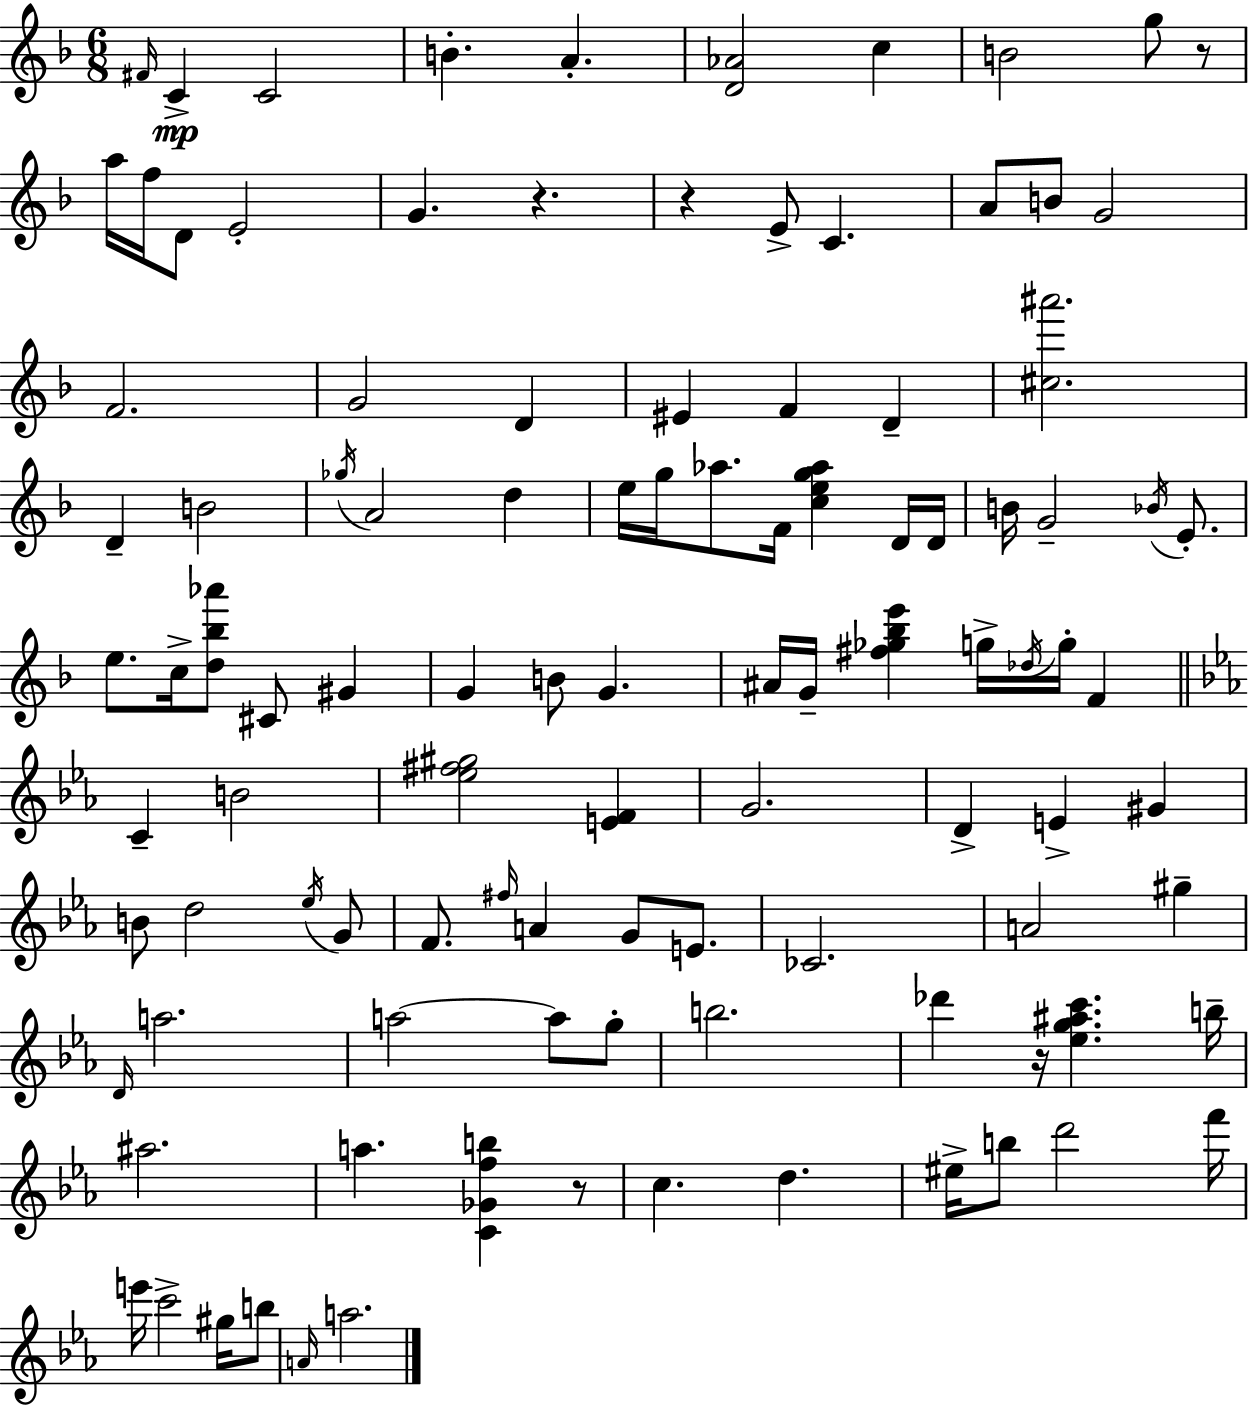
{
  \clef treble
  \numericTimeSignature
  \time 6/8
  \key d \minor
  \grace { fis'16 }\mp c'4-> c'2 | b'4.-. a'4.-. | <d' aes'>2 c''4 | b'2 g''8 r8 | \break a''16 f''16 d'8 e'2-. | g'4. r4. | r4 e'8-> c'4. | a'8 b'8 g'2 | \break f'2. | g'2 d'4 | eis'4 f'4 d'4-- | <cis'' ais'''>2. | \break d'4-- b'2 | \acciaccatura { ges''16 } a'2 d''4 | e''16 g''16 aes''8. f'16 <c'' e'' g'' aes''>4 d'16 d'16 | b'16 g'2-- \acciaccatura { bes'16 } e'8.-. | \break e''8. c''16-> <d'' bes'' aes'''>8 cis'8 gis'4 | g'4 b'8 g'4. | ais'16 g'16-- <fis'' ges'' bes'' e'''>4 g''16-> \acciaccatura { des''16 } g''16-. f'4 | \bar "||" \break \key ees \major c'4-- b'2 | <ees'' fis'' gis''>2 <e' f'>4 | g'2. | d'4-> e'4-> gis'4 | \break b'8 d''2 \acciaccatura { ees''16 } g'8 | f'8. \grace { fis''16 } a'4 g'8 e'8. | ces'2. | a'2 gis''4-- | \break \grace { d'16 } a''2. | a''2~ a''8 g''8-. | b''2. | des'''4 r16 <ees'' g'' ais'' c'''>4. b''16-- | \break ais''2. | a''4. <c' ges' f'' b''>4 r8 | c''4. d''4. | eis''16-> b''8 d'''2 f'''16 | \break e'''16 c'''2-> gis''16 b''8 | \grace { a'16 } a''2. | \bar "|."
}